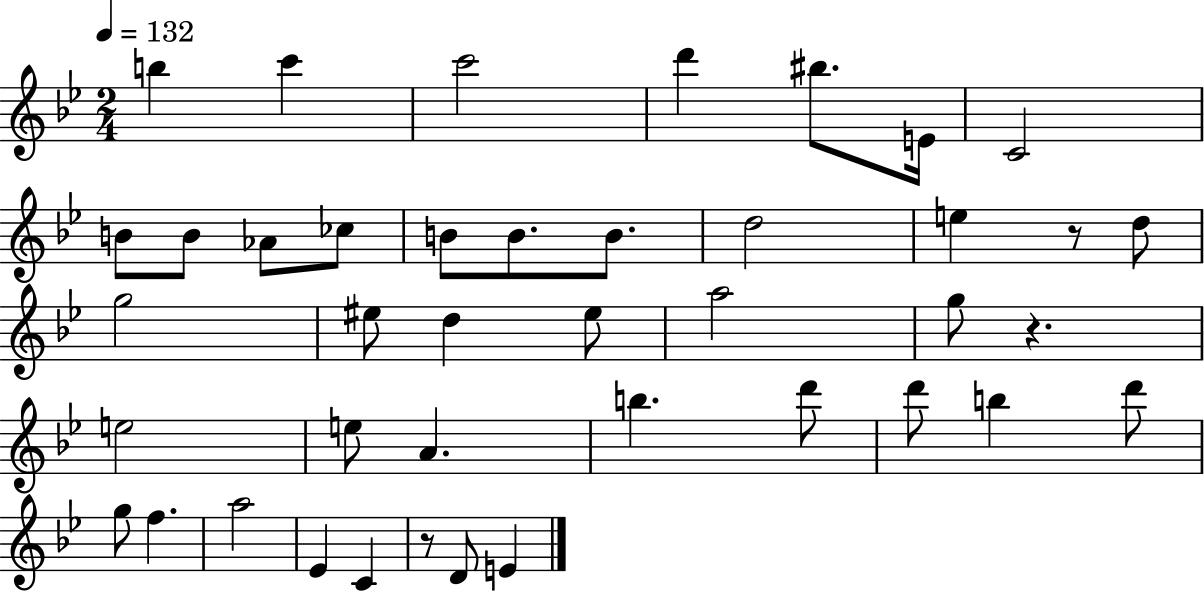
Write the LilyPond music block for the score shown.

{
  \clef treble
  \numericTimeSignature
  \time 2/4
  \key bes \major
  \tempo 4 = 132
  b''4 c'''4 | c'''2 | d'''4 bis''8. e'16 | c'2 | \break b'8 b'8 aes'8 ces''8 | b'8 b'8. b'8. | d''2 | e''4 r8 d''8 | \break g''2 | eis''8 d''4 eis''8 | a''2 | g''8 r4. | \break e''2 | e''8 a'4. | b''4. d'''8 | d'''8 b''4 d'''8 | \break g''8 f''4. | a''2 | ees'4 c'4 | r8 d'8 e'4 | \break \bar "|."
}